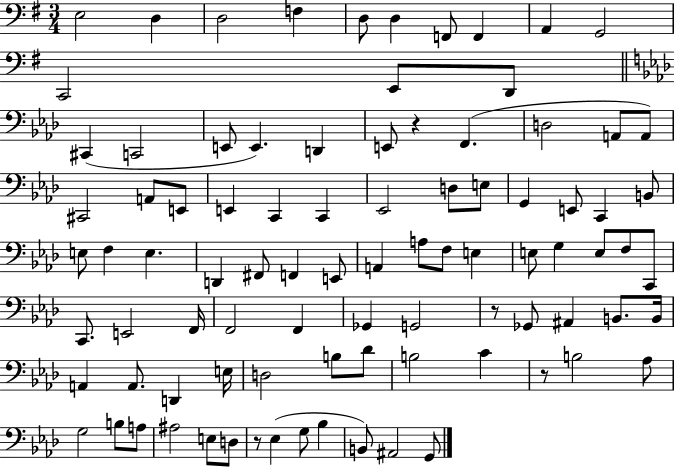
{
  \clef bass
  \numericTimeSignature
  \time 3/4
  \key g \major
  e2 d4 | d2 f4 | d8 d4 f,8 f,4 | a,4 g,2 | \break c,2 e,8 d,8 | \bar "||" \break \key f \minor cis,4( c,2 | e,8 e,4.) d,4 | e,8 r4 f,4.( | d2 a,8 a,8) | \break cis,2 a,8 e,8 | e,4 c,4 c,4 | ees,2 d8 e8 | g,4 e,8 c,4 b,8 | \break e8 f4 e4. | d,4 fis,8 f,4 e,8 | a,4 a8 f8 e4 | e8 g4 e8 f8 c,8 | \break c,8. e,2 f,16 | f,2 f,4 | ges,4 g,2 | r8 ges,8 ais,4 b,8. b,16 | \break a,4 a,8. d,4 e16 | d2 b8 des'8 | b2 c'4 | r8 b2 aes8 | \break g2 b8 a8 | ais2 e8 d8 | r8 ees4( g8 bes4 | b,8) ais,2 g,8 | \break \bar "|."
}